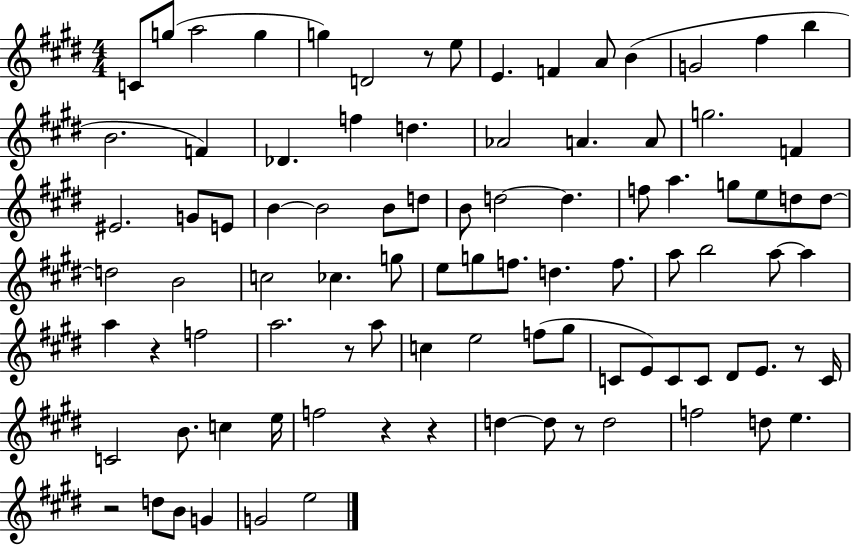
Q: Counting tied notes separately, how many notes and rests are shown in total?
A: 93